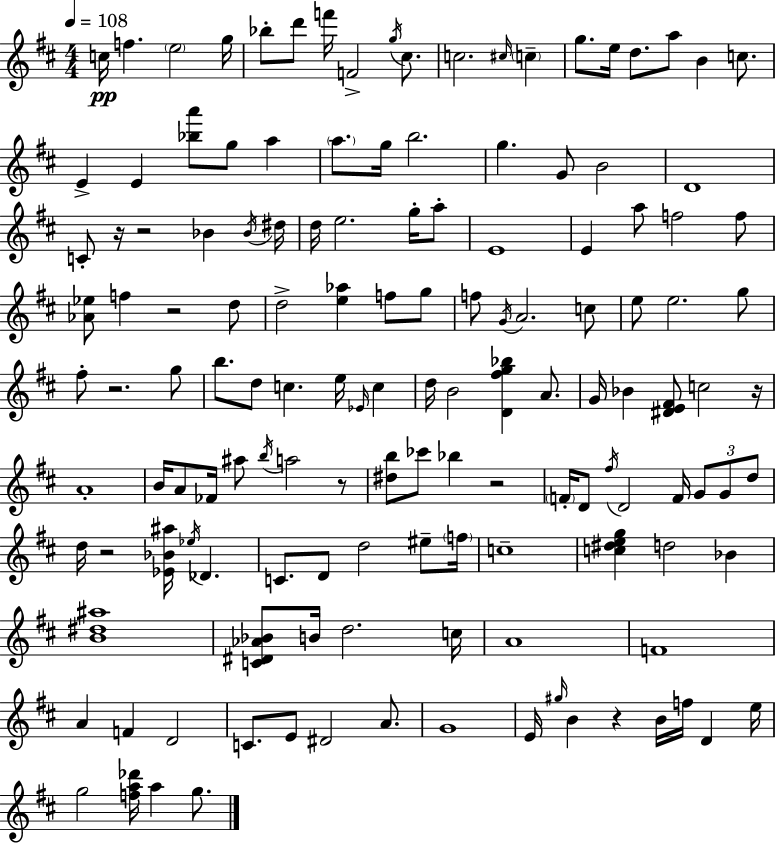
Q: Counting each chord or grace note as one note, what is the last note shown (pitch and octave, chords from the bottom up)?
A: G5